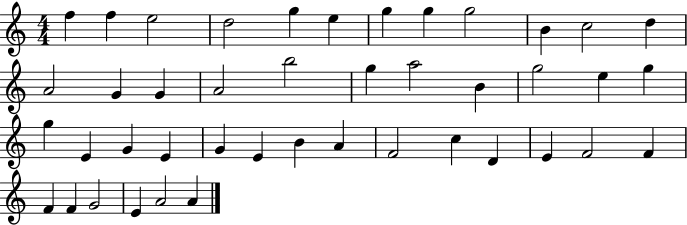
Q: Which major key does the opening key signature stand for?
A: C major